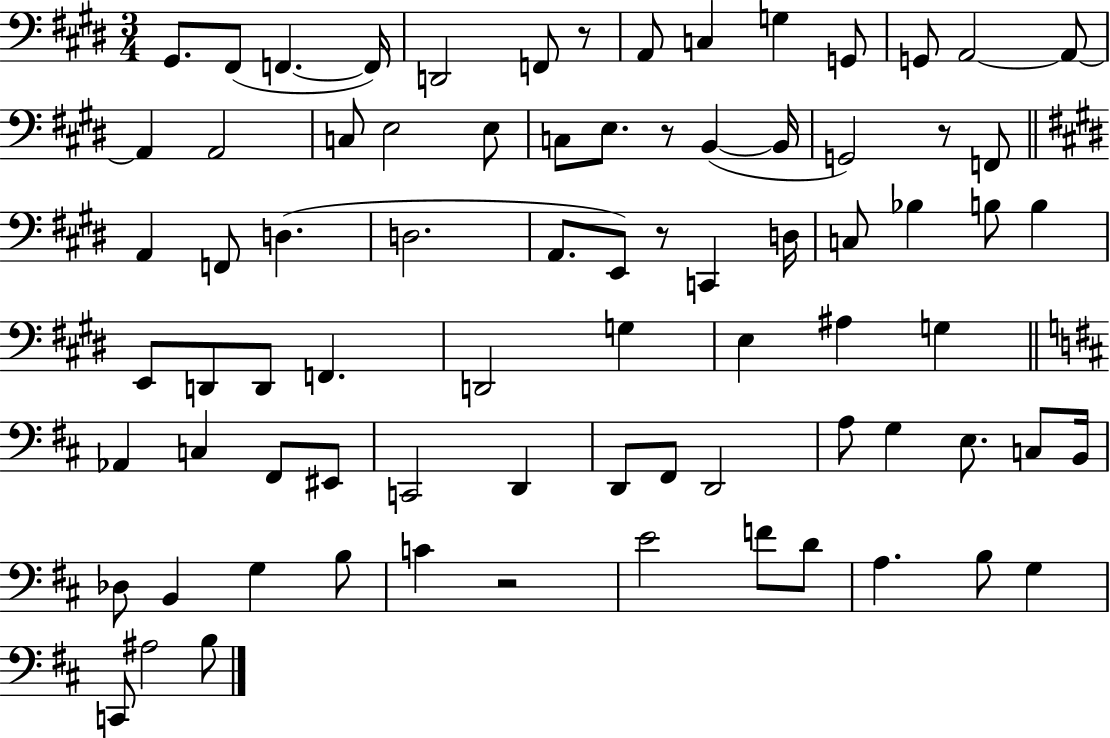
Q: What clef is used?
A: bass